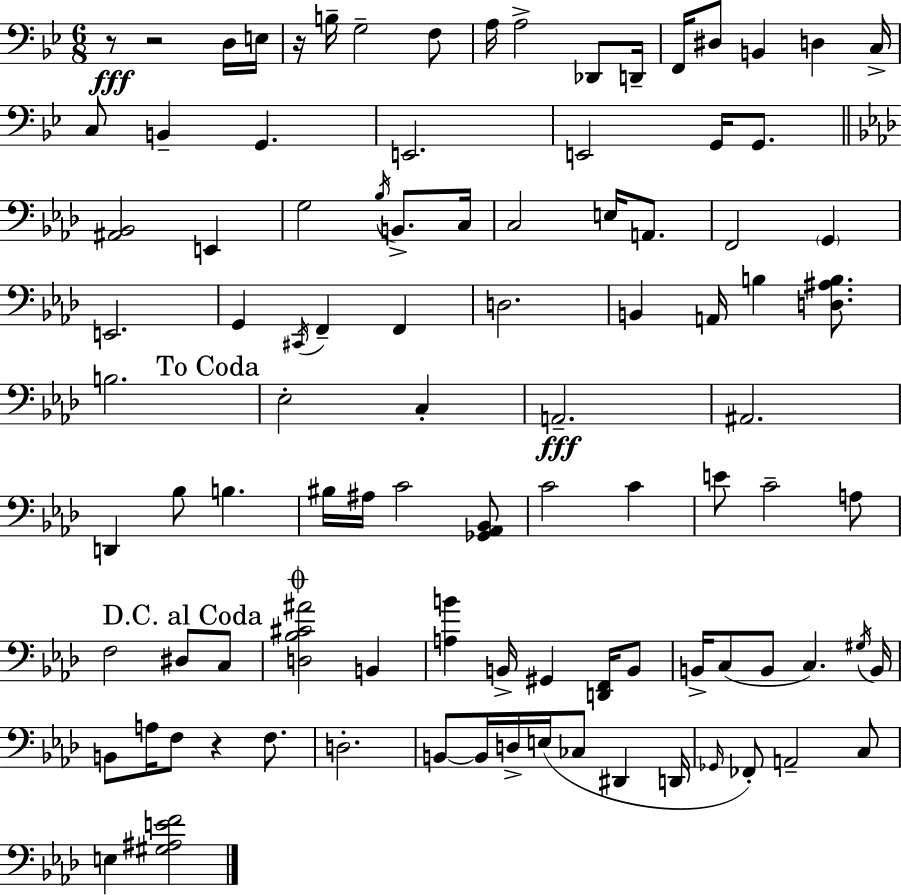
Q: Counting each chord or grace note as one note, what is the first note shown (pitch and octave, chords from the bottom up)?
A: D3